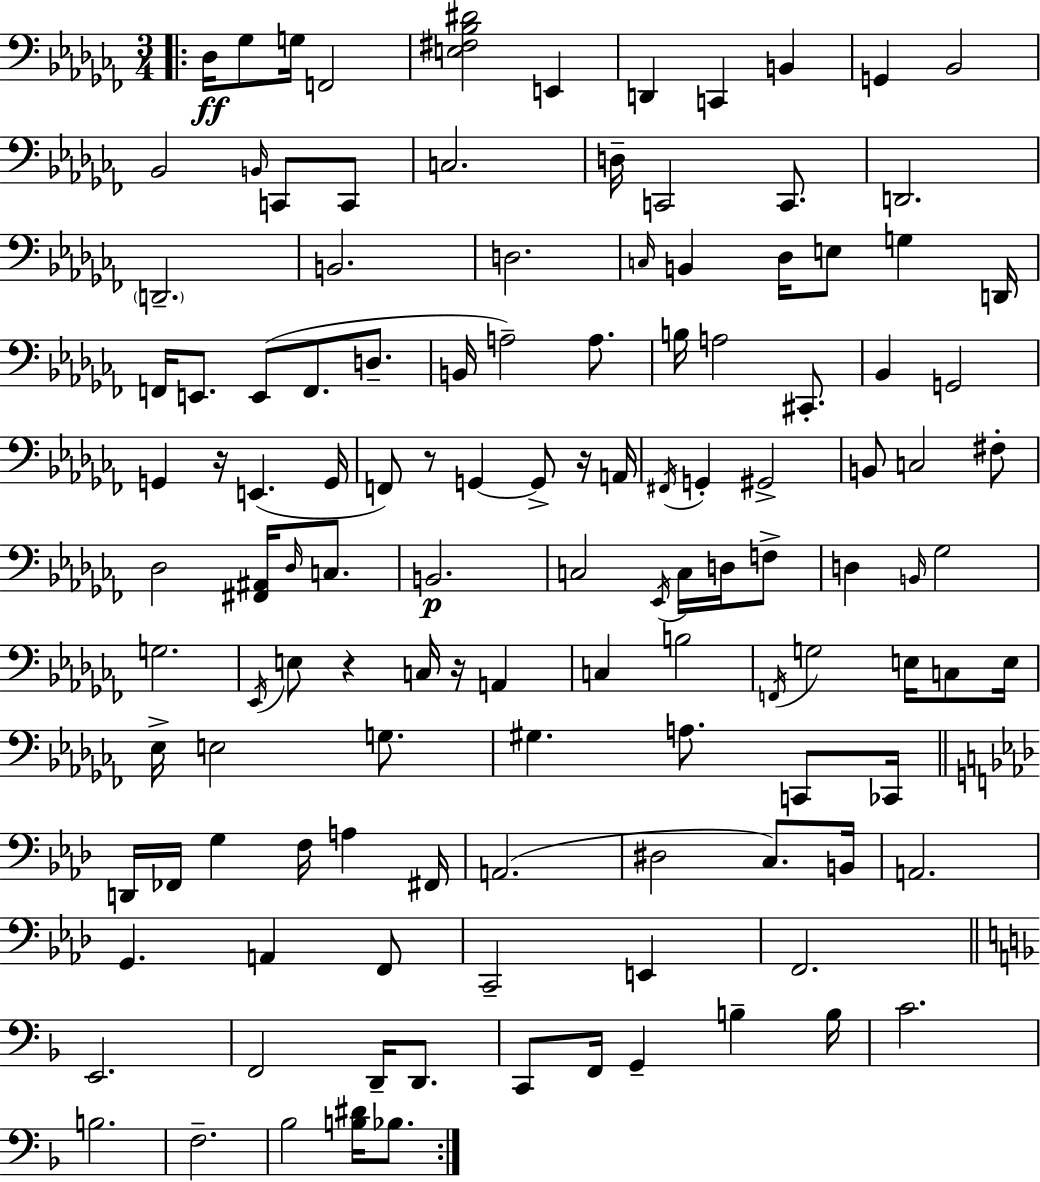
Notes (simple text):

Db3/s Gb3/e G3/s F2/h [E3,F#3,Bb3,D#4]/h E2/q D2/q C2/q B2/q G2/q Bb2/h Bb2/h {B2/s} C2/e C2/e C3/h. D3/s C2/h C2/e. D2/h. D2/h. B2/h. D3/h. {C3/s} B2/q Db3/s E3/e G3/q D2/s F2/s E2/e. E2/e F2/e. D3/e. B2/s A3/h A3/e. B3/s A3/h C#2/e. Bb2/q G2/h G2/q R/s E2/q. G2/s F2/e R/e G2/q G2/e R/s A2/s {F#2/s} G2/q G#2/h B2/e C3/h F#3/e Db3/h [F#2,A#2]/s {Db3/s} C3/e. B2/h. C3/h {Eb2/s} C3/s D3/s F3/e D3/q {B2/s} Gb3/h G3/h. {Eb2/s} E3/e R/q C3/s R/s A2/q C3/q B3/h {F2/s} G3/h E3/s C3/e E3/s Eb3/s E3/h G3/e. G#3/q. A3/e. C2/e Cb2/s D2/s Fb2/s G3/q F3/s A3/q F#2/s A2/h. D#3/h C3/e. B2/s A2/h. G2/q. A2/q F2/e C2/h E2/q F2/h. E2/h. F2/h D2/s D2/e. C2/e F2/s G2/q B3/q B3/s C4/h. B3/h. F3/h. Bb3/h [B3,D#4]/s Bb3/e.